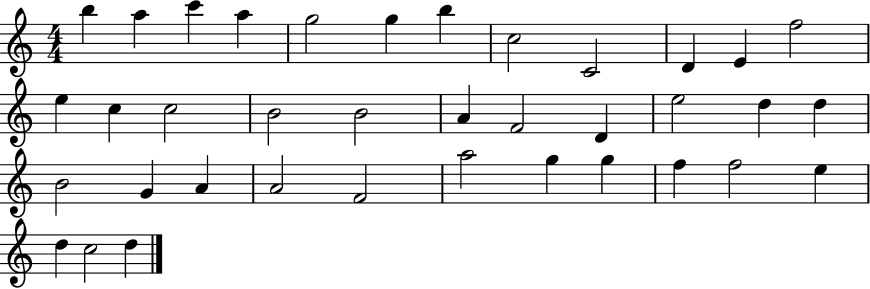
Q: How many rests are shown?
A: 0